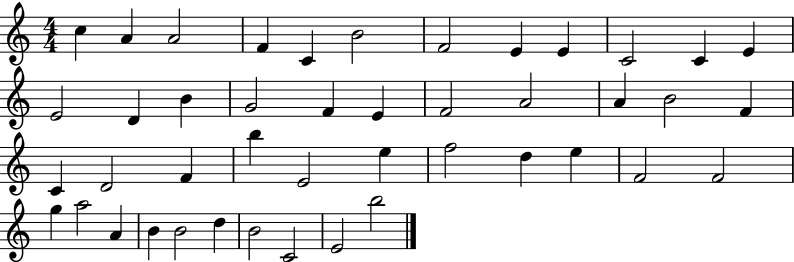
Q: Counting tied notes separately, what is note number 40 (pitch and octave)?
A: D5